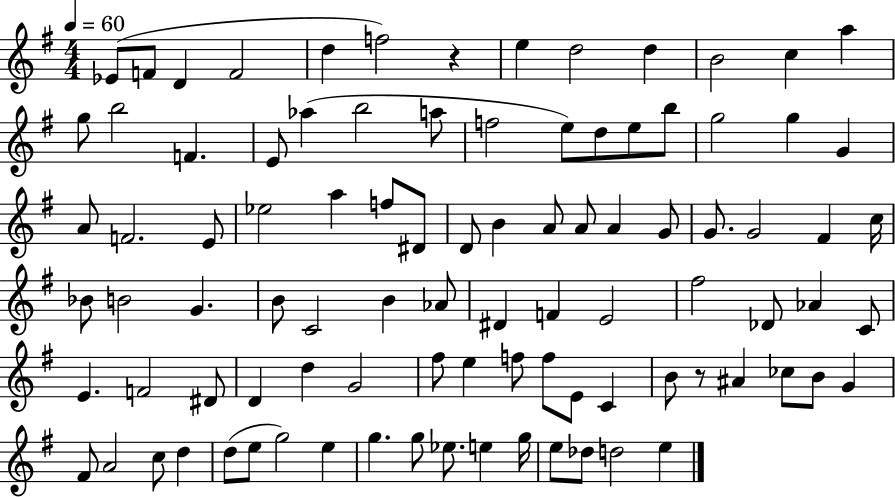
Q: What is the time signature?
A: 4/4